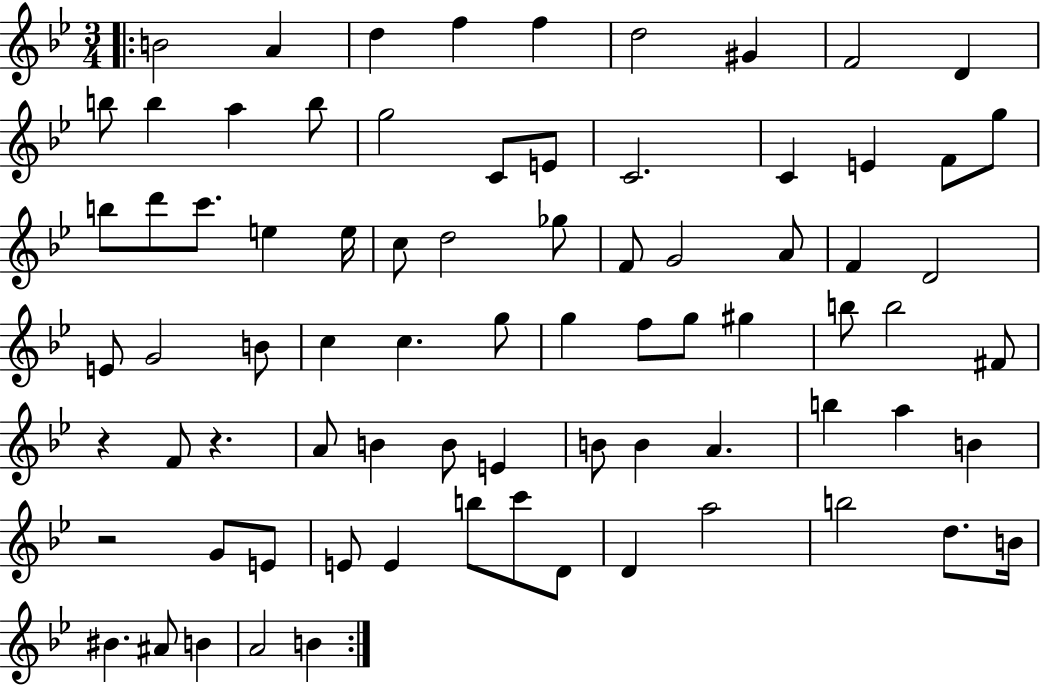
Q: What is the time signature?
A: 3/4